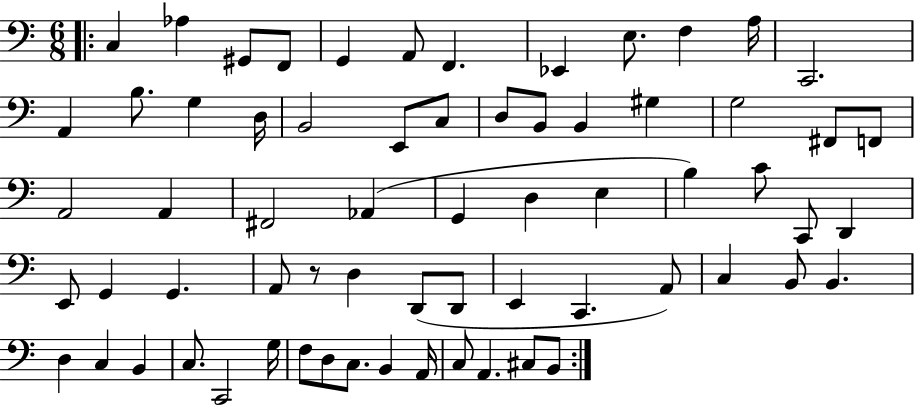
C3/q Ab3/q G#2/e F2/e G2/q A2/e F2/q. Eb2/q E3/e. F3/q A3/s C2/h. A2/q B3/e. G3/q D3/s B2/h E2/e C3/e D3/e B2/e B2/q G#3/q G3/h F#2/e F2/e A2/h A2/q F#2/h Ab2/q G2/q D3/q E3/q B3/q C4/e C2/e D2/q E2/e G2/q G2/q. A2/e R/e D3/q D2/e D2/e E2/q C2/q. A2/e C3/q B2/e B2/q. D3/q C3/q B2/q C3/e. C2/h G3/s F3/e D3/e C3/e. B2/q A2/s C3/e A2/q. C#3/e B2/e